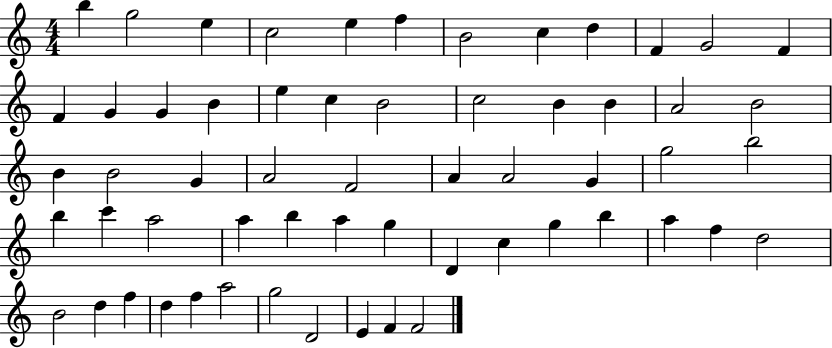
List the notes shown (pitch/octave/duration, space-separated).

B5/q G5/h E5/q C5/h E5/q F5/q B4/h C5/q D5/q F4/q G4/h F4/q F4/q G4/q G4/q B4/q E5/q C5/q B4/h C5/h B4/q B4/q A4/h B4/h B4/q B4/h G4/q A4/h F4/h A4/q A4/h G4/q G5/h B5/h B5/q C6/q A5/h A5/q B5/q A5/q G5/q D4/q C5/q G5/q B5/q A5/q F5/q D5/h B4/h D5/q F5/q D5/q F5/q A5/h G5/h D4/h E4/q F4/q F4/h